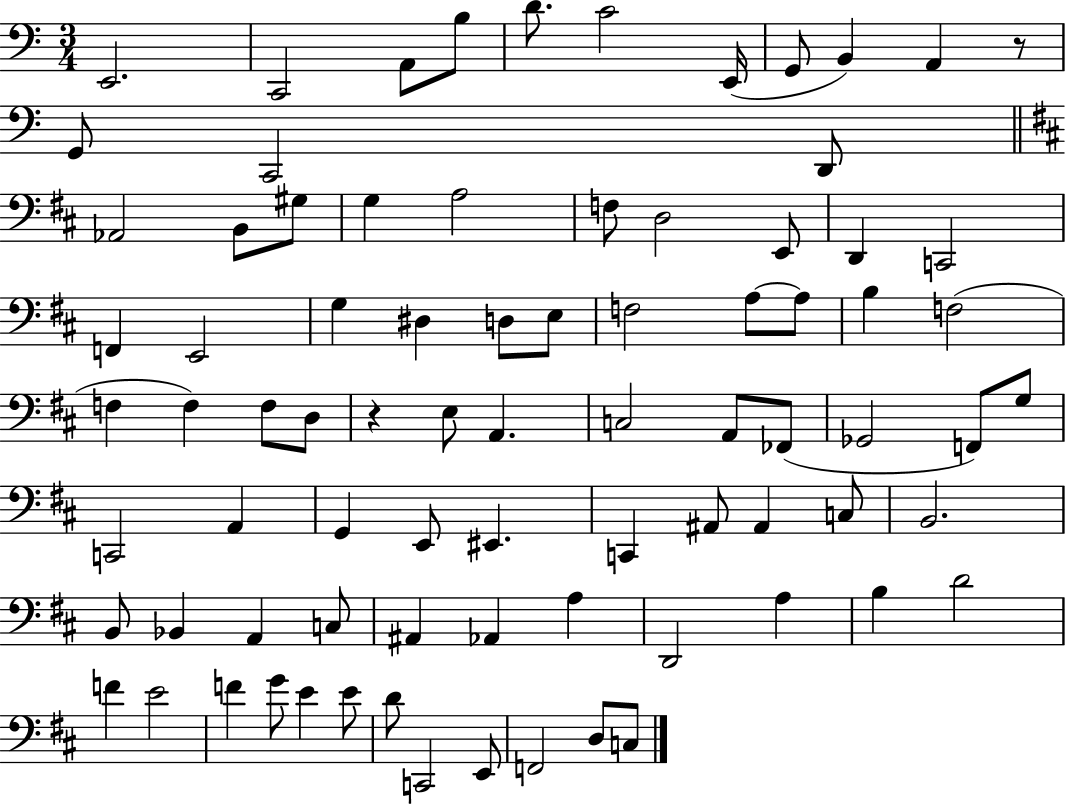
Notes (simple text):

E2/h. C2/h A2/e B3/e D4/e. C4/h E2/s G2/e B2/q A2/q R/e G2/e C2/h D2/e Ab2/h B2/e G#3/e G3/q A3/h F3/e D3/h E2/e D2/q C2/h F2/q E2/h G3/q D#3/q D3/e E3/e F3/h A3/e A3/e B3/q F3/h F3/q F3/q F3/e D3/e R/q E3/e A2/q. C3/h A2/e Fb2/e Gb2/h F2/e G3/e C2/h A2/q G2/q E2/e E#2/q. C2/q A#2/e A#2/q C3/e B2/h. B2/e Bb2/q A2/q C3/e A#2/q Ab2/q A3/q D2/h A3/q B3/q D4/h F4/q E4/h F4/q G4/e E4/q E4/e D4/e C2/h E2/e F2/h D3/e C3/e